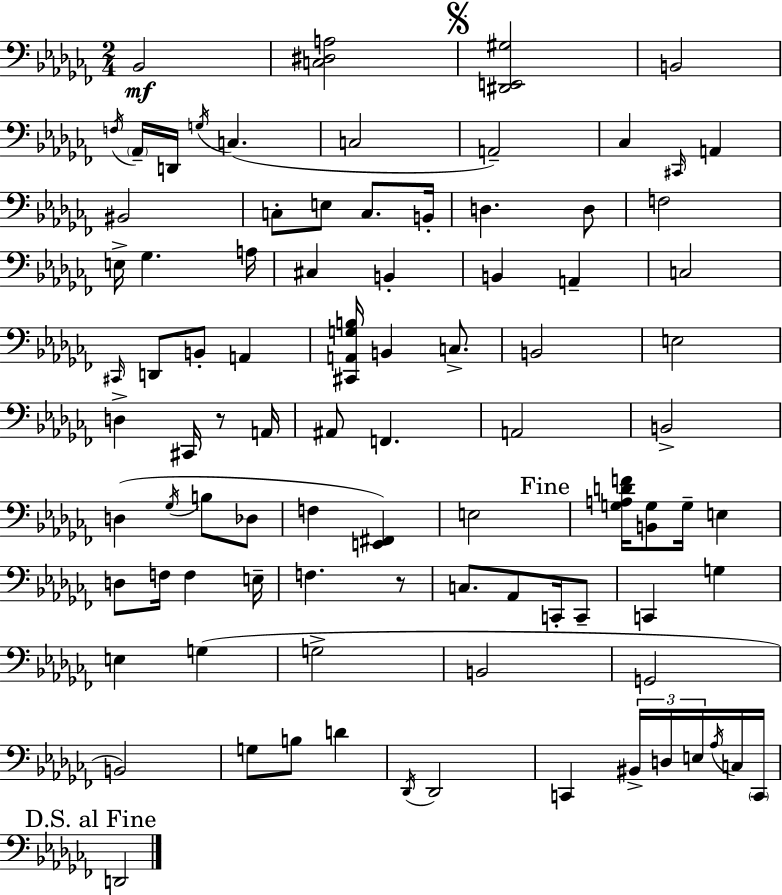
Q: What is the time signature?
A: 2/4